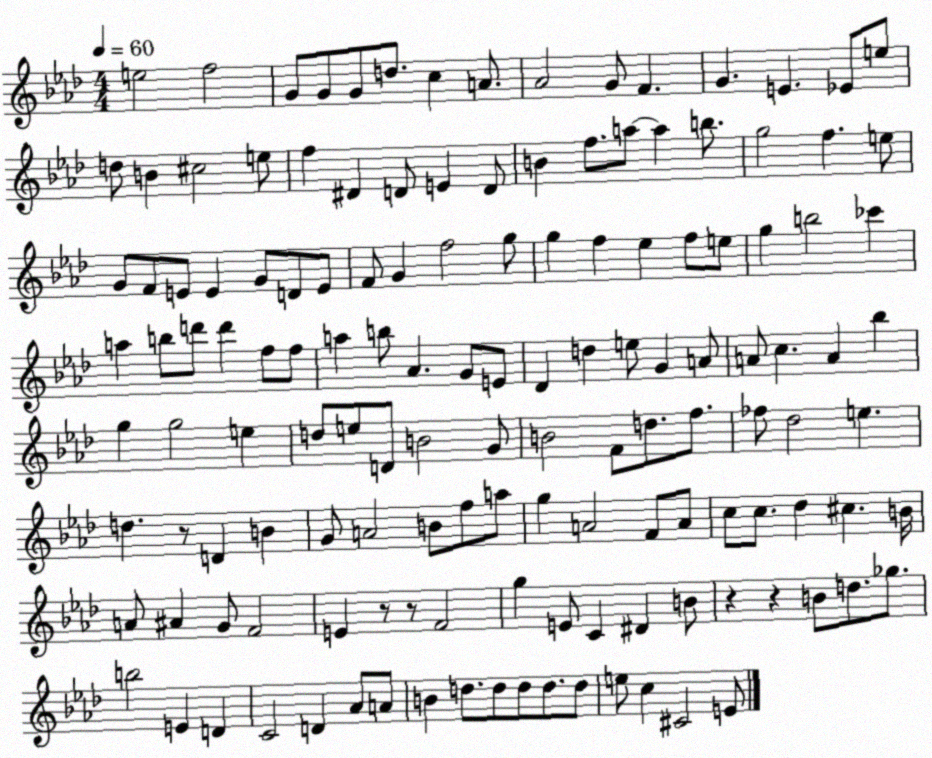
X:1
T:
M:4/4
L:1/8
Q:1/4=60
K:Ab
=e4 f4 | G G G =d3/2 c2 =A3/2 | A4 G F3 | G3 =E3 _E =e |
=d =B2 ^c4 =e | f2 ^D2 =D =E2 =D | =B2 f3/2 =a- =a2 =b3/2 | g4 f3 =e |
G F =E =E2 G =D =E | F G2 f4 g | g2 f2 e2 f =e | g2 =b4 _c'2 |
=a2 =b =d' =d'2 f f | =a2 =b _A3 G =E | D2 =d2 =e G2 =A | =A c3 =A2 b2 |
g2 g4 =e2 | =d =e =D =B4 G | =B4 F =d3/2 f3/2 | _f d4 =e3 |
=d3 z =D2 =B2 | G =A4 =B f =a | g2 =A4 F =A | c c3/2 d2 ^c3 =B/2 |
=A ^A2 G F4 | =E2 z z F4 | g2 =E C2 ^D2 =B | z2 z2 =B =d3/2 _g3/2 |
=b4 =E2 =D2 | C4 =D2 A =A | =B2 =d3/2 =d =d =d3/2 =d | =e c2 ^C4 =E |]